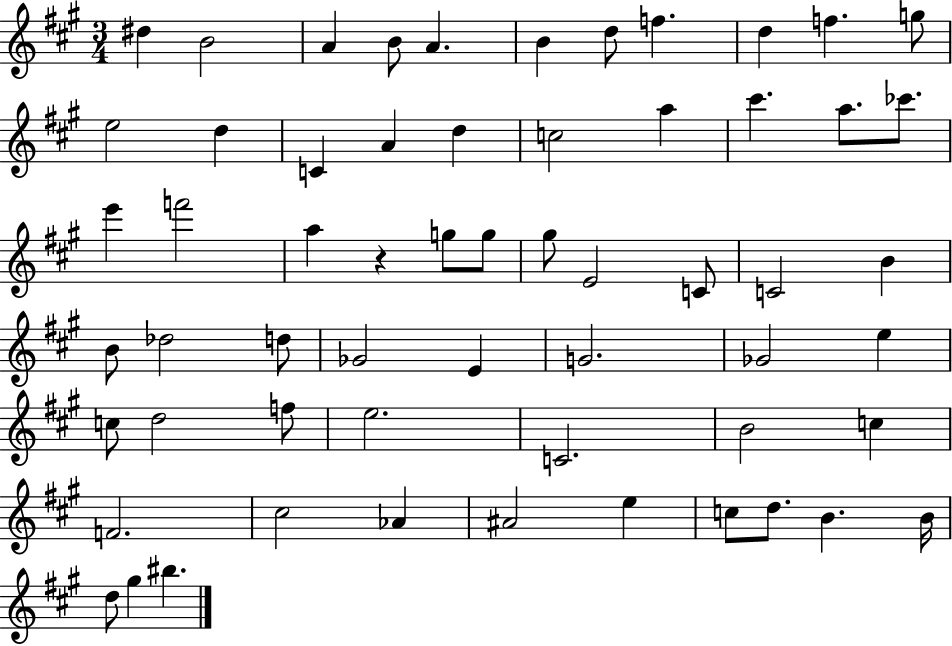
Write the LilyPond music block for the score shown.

{
  \clef treble
  \numericTimeSignature
  \time 3/4
  \key a \major
  dis''4 b'2 | a'4 b'8 a'4. | b'4 d''8 f''4. | d''4 f''4. g''8 | \break e''2 d''4 | c'4 a'4 d''4 | c''2 a''4 | cis'''4. a''8. ces'''8. | \break e'''4 f'''2 | a''4 r4 g''8 g''8 | gis''8 e'2 c'8 | c'2 b'4 | \break b'8 des''2 d''8 | ges'2 e'4 | g'2. | ges'2 e''4 | \break c''8 d''2 f''8 | e''2. | c'2. | b'2 c''4 | \break f'2. | cis''2 aes'4 | ais'2 e''4 | c''8 d''8. b'4. b'16 | \break d''8 gis''4 bis''4. | \bar "|."
}